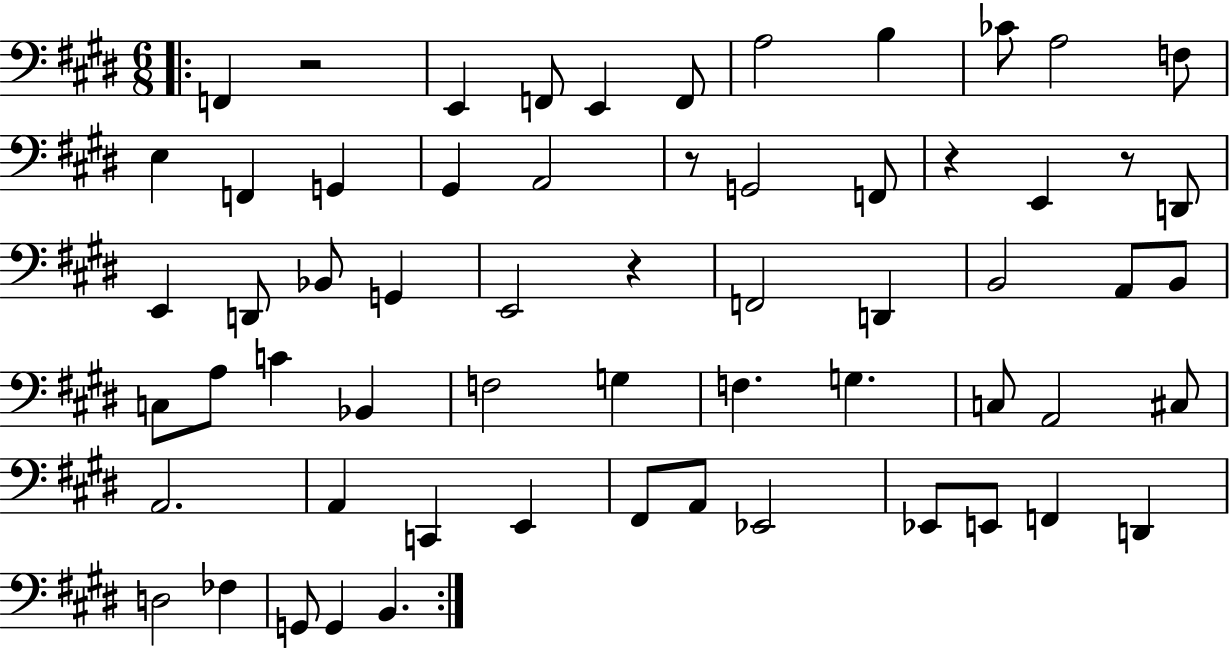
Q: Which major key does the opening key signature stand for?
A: E major